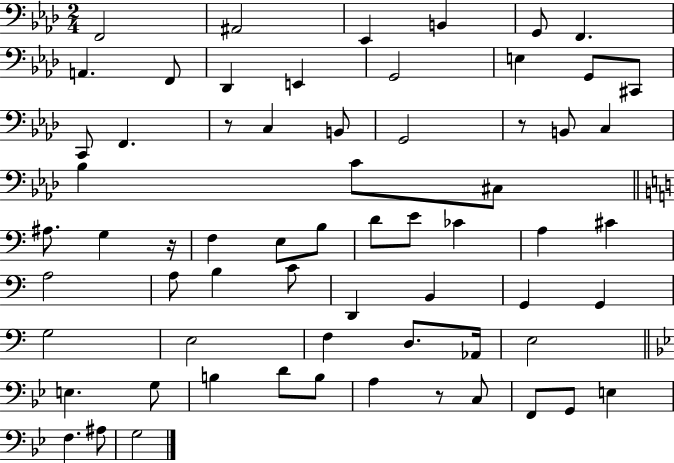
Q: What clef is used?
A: bass